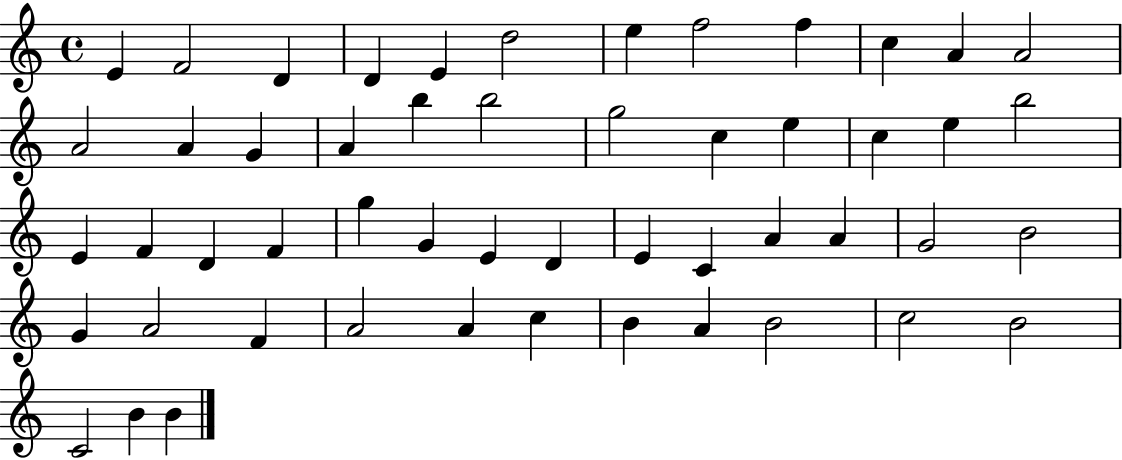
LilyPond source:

{
  \clef treble
  \time 4/4
  \defaultTimeSignature
  \key c \major
  e'4 f'2 d'4 | d'4 e'4 d''2 | e''4 f''2 f''4 | c''4 a'4 a'2 | \break a'2 a'4 g'4 | a'4 b''4 b''2 | g''2 c''4 e''4 | c''4 e''4 b''2 | \break e'4 f'4 d'4 f'4 | g''4 g'4 e'4 d'4 | e'4 c'4 a'4 a'4 | g'2 b'2 | \break g'4 a'2 f'4 | a'2 a'4 c''4 | b'4 a'4 b'2 | c''2 b'2 | \break c'2 b'4 b'4 | \bar "|."
}